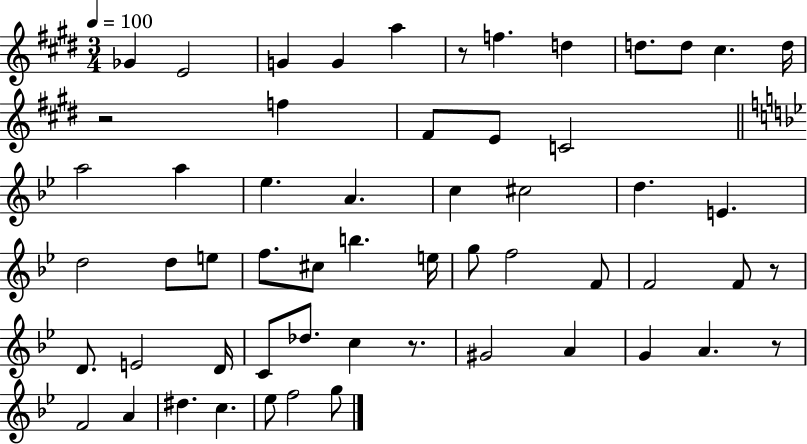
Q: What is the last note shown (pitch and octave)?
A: G5